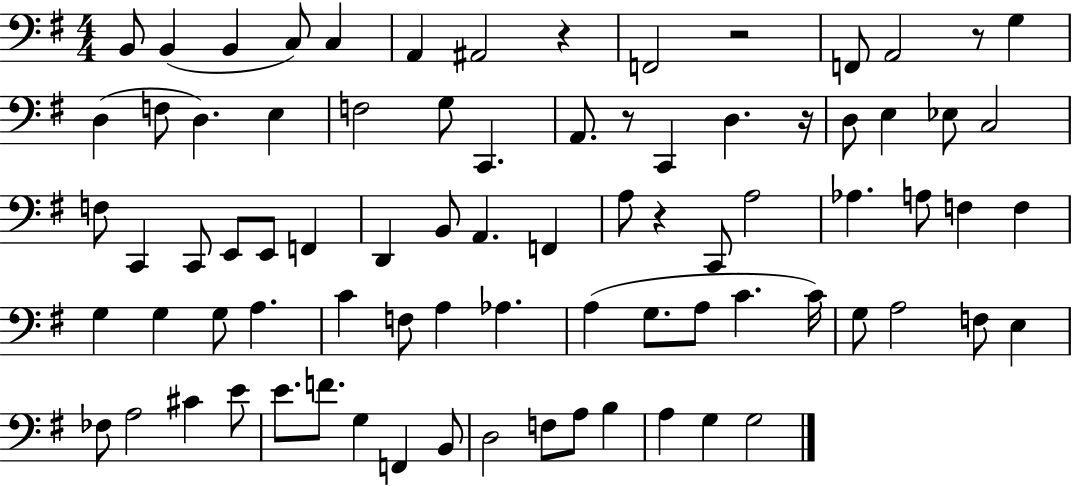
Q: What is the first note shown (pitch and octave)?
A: B2